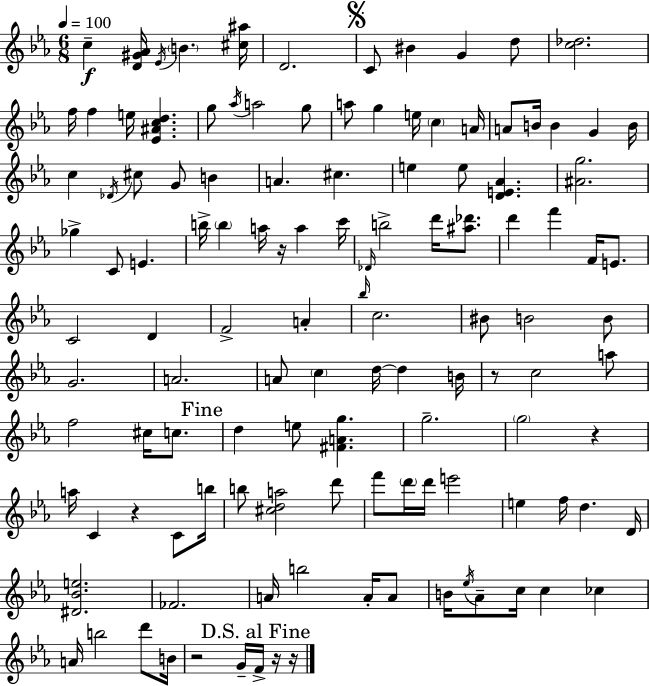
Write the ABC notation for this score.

X:1
T:
M:6/8
L:1/8
Q:1/4=100
K:Eb
!f!!tenuto!c2 [D^GA]/2 {/E/2} =B3 [^c^a]/2 | D6 !segno!| C ^B2 G2 d | [c_d]6 |
f/2 f2 =e/2 [_E^Acd]3 | g {/a/2} =a4 g | =a g2 =e/2 c2 =A/2 | =A =B/2 =B2 G2 =B/2 |
c2 {/_D/2} ^c G =B2 | =A3 ^c3 | =e2 =e [D=EA]3 | [^Ag]6 |
!accent!_g2 C =E3 | !accent!=b/2 =b2 =a/2 z/2 =a2 c'/2 | {_D/2} !accent!=b4 =d'/2 [^a_d']3/2 | d'2 f'2 F/2 =E3/2 |
C4 D2 | !accent!F4 .=A2 | {b/2} c6 | ^B =B4 =B |
G6 | =A6 | =A c2 d/2- d2 =B/2 | z c4 =a |
f4 ^c/2 =c3/2 "^Fine"| d2 =e [^F=Ag]3 | !tenuto!g6 | g4 z2 |
=a/2 C2 z2 C =b/2 | =b [^cd=a]4 d' | f' d'/2 d'/2 =e'4 | =e2 f/2 d3 D/2 |
[^DB=e]6 | _F6 | =A/2 =b4 .=A/2 =A | =B/2 {/e/2} !tenuto!A c/2 c2 _c2 |
=A/2 =b4 d' =B/2 | z4 !tenuto!G/2 !accent!F/2 z/2 z/2 "^D.S. al Fine"|]